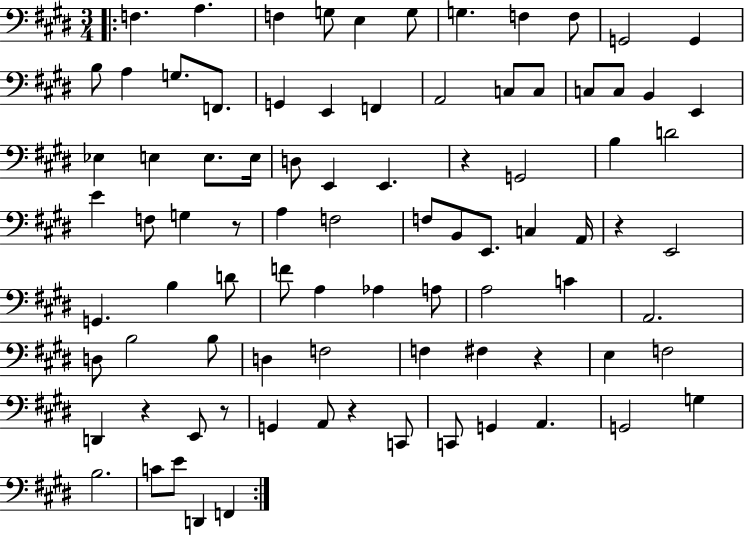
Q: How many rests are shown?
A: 7